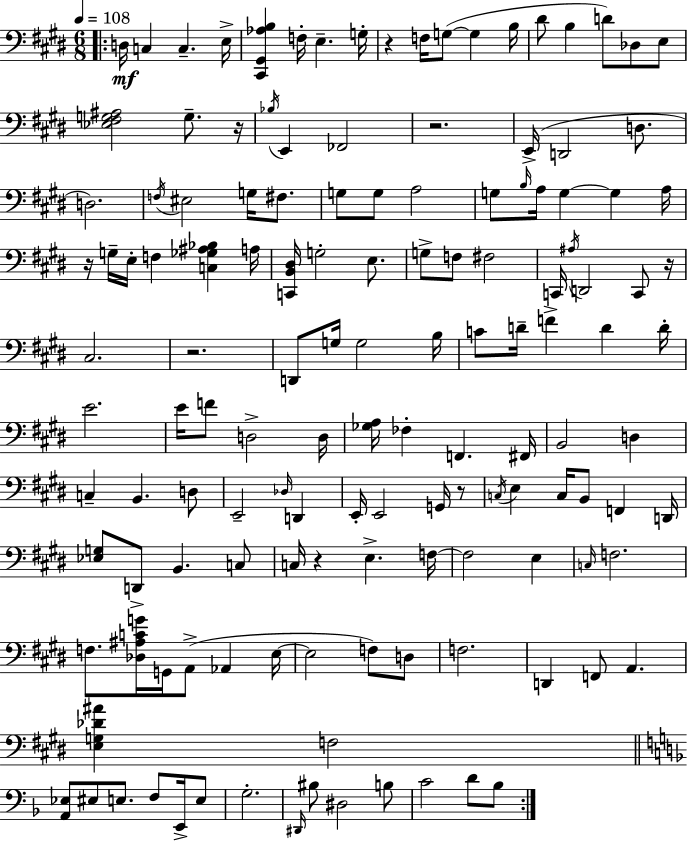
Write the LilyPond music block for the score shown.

{
  \clef bass
  \numericTimeSignature
  \time 6/8
  \key e \major
  \tempo 4 = 108
  \repeat volta 2 { \bar ".|:" d16\mf c4 c4.-- e16-> | <cis, gis, aes b>4 f16-. e4.-- g16-. | r4 f16 g8~( g4 b16 | dis'8 b4 d'8) des8 e8 | \break <ees fis g ais>2 g8.-- r16 | \acciaccatura { bes16 } e,4 fes,2 | r2. | e,16->( d,2 d8. | \break d2.) | \acciaccatura { f16 } eis2 g16 fis8. | g8 g8 a2 | g8 \grace { b16 } a16 g4~ g4 a16 | \break r16 g16-- e16-. f4 <c ges ais bes>4 a16 | <c, b, dis>16 g2-. e8. | g8-> f8 fis2 | c,16 \acciaccatura { ais16 } d,2 c,8 r16 | \break cis2. | r2. | d,8 g16 g2 b16 | c'8 d'16-- f'4-> d'4 d'16-. | \break e'2. | e'16 f'8 d2-> d16 | <ges a>16 fes4-. f,4. fis,16 | b,2 d4 | \break c4-- b,4. d8 | e,2-- \grace { des16 } d,4 | e,16-. e,2 g,16 r8 | \acciaccatura { c16 } e4 c16 b,8 f,4 d,16 | \break <ees g>8 d,8-> b,4. c8 | c16 r4 e4.-> f16~ | f2 e4 | \grace { c16 } f2. | \break f8. <des ais c' g'>16 g,16 a,8->( aes,4 e16~ | e2 f8) d8 | f2. | d,4 f,8 a,4. | \break <e g des' ais'>4 f2 | \bar "||" \break \key f \major <a, ees>8 eis8 e8. f8 e,16-> e8 | g2.-. | \grace { dis,16 } bis8 dis2 b8 | c'2 d'8 bes8 | \break }
}